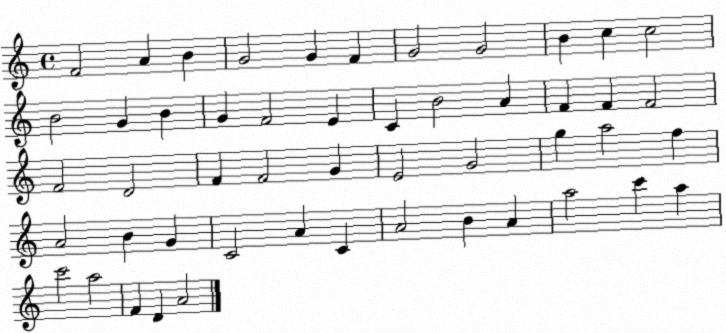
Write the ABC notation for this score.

X:1
T:
M:C
L:1/8
K:C
F4 A2 B2 | G4 G2 F2 | G4 G4 | B2 c2 c4 |
B4 G2 B2 | G2 F4 E2 | C2 B4 A2 | F2 F2 F4 |
F4 D4 | F2 F4 G2 | E4 G4 | g2 a4 f2 |
A4 B2 G2 | C4 A2 C2 | A4 B2 A2 | a4 c'2 a2 |
c'4 a4 | F2 D2 A4 |]